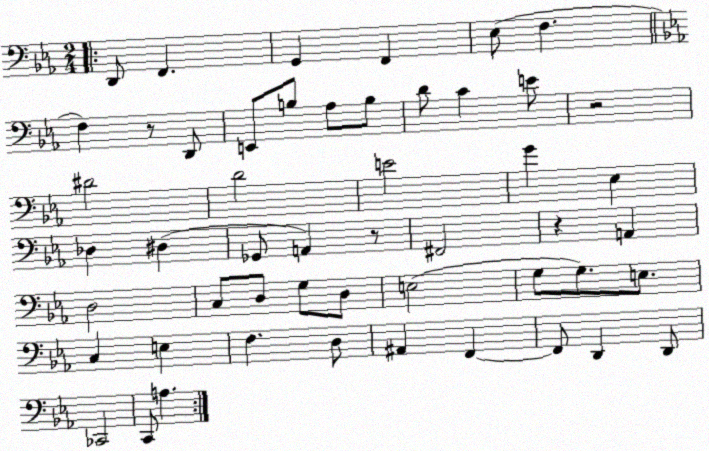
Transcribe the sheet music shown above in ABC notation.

X:1
T:
M:2/4
L:1/8
K:Eb clef=bass
|: D,, F,,3 | G,,2 F,,2 | (E, F,3 ||
K:Eb clef=bass
F,2) z D,, | =E,, =B, A, =B, | D C2 =E | z4 |
^D4 | D4 | =E4 | G2 E,2 |
_D,2 (^D,2 | _G,, =A,,2) z | ^F,,4 | z2 =A,,2 |
D,4 | C, D, G, D, | (=E,4 | G, G,3/2) =E,3/2 |
C,2 =E,2 | F,3 D, | ^A,,2 F,,2- | F,, D,,2 D,, |
_C,,4 | C,, =A,3 :|